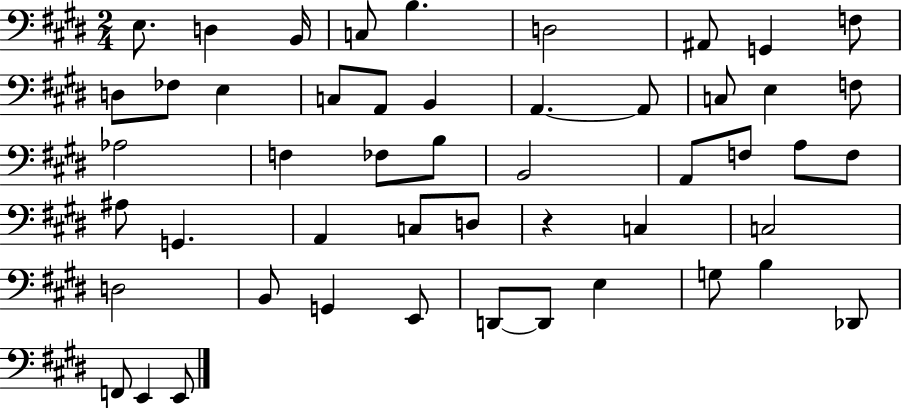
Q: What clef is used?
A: bass